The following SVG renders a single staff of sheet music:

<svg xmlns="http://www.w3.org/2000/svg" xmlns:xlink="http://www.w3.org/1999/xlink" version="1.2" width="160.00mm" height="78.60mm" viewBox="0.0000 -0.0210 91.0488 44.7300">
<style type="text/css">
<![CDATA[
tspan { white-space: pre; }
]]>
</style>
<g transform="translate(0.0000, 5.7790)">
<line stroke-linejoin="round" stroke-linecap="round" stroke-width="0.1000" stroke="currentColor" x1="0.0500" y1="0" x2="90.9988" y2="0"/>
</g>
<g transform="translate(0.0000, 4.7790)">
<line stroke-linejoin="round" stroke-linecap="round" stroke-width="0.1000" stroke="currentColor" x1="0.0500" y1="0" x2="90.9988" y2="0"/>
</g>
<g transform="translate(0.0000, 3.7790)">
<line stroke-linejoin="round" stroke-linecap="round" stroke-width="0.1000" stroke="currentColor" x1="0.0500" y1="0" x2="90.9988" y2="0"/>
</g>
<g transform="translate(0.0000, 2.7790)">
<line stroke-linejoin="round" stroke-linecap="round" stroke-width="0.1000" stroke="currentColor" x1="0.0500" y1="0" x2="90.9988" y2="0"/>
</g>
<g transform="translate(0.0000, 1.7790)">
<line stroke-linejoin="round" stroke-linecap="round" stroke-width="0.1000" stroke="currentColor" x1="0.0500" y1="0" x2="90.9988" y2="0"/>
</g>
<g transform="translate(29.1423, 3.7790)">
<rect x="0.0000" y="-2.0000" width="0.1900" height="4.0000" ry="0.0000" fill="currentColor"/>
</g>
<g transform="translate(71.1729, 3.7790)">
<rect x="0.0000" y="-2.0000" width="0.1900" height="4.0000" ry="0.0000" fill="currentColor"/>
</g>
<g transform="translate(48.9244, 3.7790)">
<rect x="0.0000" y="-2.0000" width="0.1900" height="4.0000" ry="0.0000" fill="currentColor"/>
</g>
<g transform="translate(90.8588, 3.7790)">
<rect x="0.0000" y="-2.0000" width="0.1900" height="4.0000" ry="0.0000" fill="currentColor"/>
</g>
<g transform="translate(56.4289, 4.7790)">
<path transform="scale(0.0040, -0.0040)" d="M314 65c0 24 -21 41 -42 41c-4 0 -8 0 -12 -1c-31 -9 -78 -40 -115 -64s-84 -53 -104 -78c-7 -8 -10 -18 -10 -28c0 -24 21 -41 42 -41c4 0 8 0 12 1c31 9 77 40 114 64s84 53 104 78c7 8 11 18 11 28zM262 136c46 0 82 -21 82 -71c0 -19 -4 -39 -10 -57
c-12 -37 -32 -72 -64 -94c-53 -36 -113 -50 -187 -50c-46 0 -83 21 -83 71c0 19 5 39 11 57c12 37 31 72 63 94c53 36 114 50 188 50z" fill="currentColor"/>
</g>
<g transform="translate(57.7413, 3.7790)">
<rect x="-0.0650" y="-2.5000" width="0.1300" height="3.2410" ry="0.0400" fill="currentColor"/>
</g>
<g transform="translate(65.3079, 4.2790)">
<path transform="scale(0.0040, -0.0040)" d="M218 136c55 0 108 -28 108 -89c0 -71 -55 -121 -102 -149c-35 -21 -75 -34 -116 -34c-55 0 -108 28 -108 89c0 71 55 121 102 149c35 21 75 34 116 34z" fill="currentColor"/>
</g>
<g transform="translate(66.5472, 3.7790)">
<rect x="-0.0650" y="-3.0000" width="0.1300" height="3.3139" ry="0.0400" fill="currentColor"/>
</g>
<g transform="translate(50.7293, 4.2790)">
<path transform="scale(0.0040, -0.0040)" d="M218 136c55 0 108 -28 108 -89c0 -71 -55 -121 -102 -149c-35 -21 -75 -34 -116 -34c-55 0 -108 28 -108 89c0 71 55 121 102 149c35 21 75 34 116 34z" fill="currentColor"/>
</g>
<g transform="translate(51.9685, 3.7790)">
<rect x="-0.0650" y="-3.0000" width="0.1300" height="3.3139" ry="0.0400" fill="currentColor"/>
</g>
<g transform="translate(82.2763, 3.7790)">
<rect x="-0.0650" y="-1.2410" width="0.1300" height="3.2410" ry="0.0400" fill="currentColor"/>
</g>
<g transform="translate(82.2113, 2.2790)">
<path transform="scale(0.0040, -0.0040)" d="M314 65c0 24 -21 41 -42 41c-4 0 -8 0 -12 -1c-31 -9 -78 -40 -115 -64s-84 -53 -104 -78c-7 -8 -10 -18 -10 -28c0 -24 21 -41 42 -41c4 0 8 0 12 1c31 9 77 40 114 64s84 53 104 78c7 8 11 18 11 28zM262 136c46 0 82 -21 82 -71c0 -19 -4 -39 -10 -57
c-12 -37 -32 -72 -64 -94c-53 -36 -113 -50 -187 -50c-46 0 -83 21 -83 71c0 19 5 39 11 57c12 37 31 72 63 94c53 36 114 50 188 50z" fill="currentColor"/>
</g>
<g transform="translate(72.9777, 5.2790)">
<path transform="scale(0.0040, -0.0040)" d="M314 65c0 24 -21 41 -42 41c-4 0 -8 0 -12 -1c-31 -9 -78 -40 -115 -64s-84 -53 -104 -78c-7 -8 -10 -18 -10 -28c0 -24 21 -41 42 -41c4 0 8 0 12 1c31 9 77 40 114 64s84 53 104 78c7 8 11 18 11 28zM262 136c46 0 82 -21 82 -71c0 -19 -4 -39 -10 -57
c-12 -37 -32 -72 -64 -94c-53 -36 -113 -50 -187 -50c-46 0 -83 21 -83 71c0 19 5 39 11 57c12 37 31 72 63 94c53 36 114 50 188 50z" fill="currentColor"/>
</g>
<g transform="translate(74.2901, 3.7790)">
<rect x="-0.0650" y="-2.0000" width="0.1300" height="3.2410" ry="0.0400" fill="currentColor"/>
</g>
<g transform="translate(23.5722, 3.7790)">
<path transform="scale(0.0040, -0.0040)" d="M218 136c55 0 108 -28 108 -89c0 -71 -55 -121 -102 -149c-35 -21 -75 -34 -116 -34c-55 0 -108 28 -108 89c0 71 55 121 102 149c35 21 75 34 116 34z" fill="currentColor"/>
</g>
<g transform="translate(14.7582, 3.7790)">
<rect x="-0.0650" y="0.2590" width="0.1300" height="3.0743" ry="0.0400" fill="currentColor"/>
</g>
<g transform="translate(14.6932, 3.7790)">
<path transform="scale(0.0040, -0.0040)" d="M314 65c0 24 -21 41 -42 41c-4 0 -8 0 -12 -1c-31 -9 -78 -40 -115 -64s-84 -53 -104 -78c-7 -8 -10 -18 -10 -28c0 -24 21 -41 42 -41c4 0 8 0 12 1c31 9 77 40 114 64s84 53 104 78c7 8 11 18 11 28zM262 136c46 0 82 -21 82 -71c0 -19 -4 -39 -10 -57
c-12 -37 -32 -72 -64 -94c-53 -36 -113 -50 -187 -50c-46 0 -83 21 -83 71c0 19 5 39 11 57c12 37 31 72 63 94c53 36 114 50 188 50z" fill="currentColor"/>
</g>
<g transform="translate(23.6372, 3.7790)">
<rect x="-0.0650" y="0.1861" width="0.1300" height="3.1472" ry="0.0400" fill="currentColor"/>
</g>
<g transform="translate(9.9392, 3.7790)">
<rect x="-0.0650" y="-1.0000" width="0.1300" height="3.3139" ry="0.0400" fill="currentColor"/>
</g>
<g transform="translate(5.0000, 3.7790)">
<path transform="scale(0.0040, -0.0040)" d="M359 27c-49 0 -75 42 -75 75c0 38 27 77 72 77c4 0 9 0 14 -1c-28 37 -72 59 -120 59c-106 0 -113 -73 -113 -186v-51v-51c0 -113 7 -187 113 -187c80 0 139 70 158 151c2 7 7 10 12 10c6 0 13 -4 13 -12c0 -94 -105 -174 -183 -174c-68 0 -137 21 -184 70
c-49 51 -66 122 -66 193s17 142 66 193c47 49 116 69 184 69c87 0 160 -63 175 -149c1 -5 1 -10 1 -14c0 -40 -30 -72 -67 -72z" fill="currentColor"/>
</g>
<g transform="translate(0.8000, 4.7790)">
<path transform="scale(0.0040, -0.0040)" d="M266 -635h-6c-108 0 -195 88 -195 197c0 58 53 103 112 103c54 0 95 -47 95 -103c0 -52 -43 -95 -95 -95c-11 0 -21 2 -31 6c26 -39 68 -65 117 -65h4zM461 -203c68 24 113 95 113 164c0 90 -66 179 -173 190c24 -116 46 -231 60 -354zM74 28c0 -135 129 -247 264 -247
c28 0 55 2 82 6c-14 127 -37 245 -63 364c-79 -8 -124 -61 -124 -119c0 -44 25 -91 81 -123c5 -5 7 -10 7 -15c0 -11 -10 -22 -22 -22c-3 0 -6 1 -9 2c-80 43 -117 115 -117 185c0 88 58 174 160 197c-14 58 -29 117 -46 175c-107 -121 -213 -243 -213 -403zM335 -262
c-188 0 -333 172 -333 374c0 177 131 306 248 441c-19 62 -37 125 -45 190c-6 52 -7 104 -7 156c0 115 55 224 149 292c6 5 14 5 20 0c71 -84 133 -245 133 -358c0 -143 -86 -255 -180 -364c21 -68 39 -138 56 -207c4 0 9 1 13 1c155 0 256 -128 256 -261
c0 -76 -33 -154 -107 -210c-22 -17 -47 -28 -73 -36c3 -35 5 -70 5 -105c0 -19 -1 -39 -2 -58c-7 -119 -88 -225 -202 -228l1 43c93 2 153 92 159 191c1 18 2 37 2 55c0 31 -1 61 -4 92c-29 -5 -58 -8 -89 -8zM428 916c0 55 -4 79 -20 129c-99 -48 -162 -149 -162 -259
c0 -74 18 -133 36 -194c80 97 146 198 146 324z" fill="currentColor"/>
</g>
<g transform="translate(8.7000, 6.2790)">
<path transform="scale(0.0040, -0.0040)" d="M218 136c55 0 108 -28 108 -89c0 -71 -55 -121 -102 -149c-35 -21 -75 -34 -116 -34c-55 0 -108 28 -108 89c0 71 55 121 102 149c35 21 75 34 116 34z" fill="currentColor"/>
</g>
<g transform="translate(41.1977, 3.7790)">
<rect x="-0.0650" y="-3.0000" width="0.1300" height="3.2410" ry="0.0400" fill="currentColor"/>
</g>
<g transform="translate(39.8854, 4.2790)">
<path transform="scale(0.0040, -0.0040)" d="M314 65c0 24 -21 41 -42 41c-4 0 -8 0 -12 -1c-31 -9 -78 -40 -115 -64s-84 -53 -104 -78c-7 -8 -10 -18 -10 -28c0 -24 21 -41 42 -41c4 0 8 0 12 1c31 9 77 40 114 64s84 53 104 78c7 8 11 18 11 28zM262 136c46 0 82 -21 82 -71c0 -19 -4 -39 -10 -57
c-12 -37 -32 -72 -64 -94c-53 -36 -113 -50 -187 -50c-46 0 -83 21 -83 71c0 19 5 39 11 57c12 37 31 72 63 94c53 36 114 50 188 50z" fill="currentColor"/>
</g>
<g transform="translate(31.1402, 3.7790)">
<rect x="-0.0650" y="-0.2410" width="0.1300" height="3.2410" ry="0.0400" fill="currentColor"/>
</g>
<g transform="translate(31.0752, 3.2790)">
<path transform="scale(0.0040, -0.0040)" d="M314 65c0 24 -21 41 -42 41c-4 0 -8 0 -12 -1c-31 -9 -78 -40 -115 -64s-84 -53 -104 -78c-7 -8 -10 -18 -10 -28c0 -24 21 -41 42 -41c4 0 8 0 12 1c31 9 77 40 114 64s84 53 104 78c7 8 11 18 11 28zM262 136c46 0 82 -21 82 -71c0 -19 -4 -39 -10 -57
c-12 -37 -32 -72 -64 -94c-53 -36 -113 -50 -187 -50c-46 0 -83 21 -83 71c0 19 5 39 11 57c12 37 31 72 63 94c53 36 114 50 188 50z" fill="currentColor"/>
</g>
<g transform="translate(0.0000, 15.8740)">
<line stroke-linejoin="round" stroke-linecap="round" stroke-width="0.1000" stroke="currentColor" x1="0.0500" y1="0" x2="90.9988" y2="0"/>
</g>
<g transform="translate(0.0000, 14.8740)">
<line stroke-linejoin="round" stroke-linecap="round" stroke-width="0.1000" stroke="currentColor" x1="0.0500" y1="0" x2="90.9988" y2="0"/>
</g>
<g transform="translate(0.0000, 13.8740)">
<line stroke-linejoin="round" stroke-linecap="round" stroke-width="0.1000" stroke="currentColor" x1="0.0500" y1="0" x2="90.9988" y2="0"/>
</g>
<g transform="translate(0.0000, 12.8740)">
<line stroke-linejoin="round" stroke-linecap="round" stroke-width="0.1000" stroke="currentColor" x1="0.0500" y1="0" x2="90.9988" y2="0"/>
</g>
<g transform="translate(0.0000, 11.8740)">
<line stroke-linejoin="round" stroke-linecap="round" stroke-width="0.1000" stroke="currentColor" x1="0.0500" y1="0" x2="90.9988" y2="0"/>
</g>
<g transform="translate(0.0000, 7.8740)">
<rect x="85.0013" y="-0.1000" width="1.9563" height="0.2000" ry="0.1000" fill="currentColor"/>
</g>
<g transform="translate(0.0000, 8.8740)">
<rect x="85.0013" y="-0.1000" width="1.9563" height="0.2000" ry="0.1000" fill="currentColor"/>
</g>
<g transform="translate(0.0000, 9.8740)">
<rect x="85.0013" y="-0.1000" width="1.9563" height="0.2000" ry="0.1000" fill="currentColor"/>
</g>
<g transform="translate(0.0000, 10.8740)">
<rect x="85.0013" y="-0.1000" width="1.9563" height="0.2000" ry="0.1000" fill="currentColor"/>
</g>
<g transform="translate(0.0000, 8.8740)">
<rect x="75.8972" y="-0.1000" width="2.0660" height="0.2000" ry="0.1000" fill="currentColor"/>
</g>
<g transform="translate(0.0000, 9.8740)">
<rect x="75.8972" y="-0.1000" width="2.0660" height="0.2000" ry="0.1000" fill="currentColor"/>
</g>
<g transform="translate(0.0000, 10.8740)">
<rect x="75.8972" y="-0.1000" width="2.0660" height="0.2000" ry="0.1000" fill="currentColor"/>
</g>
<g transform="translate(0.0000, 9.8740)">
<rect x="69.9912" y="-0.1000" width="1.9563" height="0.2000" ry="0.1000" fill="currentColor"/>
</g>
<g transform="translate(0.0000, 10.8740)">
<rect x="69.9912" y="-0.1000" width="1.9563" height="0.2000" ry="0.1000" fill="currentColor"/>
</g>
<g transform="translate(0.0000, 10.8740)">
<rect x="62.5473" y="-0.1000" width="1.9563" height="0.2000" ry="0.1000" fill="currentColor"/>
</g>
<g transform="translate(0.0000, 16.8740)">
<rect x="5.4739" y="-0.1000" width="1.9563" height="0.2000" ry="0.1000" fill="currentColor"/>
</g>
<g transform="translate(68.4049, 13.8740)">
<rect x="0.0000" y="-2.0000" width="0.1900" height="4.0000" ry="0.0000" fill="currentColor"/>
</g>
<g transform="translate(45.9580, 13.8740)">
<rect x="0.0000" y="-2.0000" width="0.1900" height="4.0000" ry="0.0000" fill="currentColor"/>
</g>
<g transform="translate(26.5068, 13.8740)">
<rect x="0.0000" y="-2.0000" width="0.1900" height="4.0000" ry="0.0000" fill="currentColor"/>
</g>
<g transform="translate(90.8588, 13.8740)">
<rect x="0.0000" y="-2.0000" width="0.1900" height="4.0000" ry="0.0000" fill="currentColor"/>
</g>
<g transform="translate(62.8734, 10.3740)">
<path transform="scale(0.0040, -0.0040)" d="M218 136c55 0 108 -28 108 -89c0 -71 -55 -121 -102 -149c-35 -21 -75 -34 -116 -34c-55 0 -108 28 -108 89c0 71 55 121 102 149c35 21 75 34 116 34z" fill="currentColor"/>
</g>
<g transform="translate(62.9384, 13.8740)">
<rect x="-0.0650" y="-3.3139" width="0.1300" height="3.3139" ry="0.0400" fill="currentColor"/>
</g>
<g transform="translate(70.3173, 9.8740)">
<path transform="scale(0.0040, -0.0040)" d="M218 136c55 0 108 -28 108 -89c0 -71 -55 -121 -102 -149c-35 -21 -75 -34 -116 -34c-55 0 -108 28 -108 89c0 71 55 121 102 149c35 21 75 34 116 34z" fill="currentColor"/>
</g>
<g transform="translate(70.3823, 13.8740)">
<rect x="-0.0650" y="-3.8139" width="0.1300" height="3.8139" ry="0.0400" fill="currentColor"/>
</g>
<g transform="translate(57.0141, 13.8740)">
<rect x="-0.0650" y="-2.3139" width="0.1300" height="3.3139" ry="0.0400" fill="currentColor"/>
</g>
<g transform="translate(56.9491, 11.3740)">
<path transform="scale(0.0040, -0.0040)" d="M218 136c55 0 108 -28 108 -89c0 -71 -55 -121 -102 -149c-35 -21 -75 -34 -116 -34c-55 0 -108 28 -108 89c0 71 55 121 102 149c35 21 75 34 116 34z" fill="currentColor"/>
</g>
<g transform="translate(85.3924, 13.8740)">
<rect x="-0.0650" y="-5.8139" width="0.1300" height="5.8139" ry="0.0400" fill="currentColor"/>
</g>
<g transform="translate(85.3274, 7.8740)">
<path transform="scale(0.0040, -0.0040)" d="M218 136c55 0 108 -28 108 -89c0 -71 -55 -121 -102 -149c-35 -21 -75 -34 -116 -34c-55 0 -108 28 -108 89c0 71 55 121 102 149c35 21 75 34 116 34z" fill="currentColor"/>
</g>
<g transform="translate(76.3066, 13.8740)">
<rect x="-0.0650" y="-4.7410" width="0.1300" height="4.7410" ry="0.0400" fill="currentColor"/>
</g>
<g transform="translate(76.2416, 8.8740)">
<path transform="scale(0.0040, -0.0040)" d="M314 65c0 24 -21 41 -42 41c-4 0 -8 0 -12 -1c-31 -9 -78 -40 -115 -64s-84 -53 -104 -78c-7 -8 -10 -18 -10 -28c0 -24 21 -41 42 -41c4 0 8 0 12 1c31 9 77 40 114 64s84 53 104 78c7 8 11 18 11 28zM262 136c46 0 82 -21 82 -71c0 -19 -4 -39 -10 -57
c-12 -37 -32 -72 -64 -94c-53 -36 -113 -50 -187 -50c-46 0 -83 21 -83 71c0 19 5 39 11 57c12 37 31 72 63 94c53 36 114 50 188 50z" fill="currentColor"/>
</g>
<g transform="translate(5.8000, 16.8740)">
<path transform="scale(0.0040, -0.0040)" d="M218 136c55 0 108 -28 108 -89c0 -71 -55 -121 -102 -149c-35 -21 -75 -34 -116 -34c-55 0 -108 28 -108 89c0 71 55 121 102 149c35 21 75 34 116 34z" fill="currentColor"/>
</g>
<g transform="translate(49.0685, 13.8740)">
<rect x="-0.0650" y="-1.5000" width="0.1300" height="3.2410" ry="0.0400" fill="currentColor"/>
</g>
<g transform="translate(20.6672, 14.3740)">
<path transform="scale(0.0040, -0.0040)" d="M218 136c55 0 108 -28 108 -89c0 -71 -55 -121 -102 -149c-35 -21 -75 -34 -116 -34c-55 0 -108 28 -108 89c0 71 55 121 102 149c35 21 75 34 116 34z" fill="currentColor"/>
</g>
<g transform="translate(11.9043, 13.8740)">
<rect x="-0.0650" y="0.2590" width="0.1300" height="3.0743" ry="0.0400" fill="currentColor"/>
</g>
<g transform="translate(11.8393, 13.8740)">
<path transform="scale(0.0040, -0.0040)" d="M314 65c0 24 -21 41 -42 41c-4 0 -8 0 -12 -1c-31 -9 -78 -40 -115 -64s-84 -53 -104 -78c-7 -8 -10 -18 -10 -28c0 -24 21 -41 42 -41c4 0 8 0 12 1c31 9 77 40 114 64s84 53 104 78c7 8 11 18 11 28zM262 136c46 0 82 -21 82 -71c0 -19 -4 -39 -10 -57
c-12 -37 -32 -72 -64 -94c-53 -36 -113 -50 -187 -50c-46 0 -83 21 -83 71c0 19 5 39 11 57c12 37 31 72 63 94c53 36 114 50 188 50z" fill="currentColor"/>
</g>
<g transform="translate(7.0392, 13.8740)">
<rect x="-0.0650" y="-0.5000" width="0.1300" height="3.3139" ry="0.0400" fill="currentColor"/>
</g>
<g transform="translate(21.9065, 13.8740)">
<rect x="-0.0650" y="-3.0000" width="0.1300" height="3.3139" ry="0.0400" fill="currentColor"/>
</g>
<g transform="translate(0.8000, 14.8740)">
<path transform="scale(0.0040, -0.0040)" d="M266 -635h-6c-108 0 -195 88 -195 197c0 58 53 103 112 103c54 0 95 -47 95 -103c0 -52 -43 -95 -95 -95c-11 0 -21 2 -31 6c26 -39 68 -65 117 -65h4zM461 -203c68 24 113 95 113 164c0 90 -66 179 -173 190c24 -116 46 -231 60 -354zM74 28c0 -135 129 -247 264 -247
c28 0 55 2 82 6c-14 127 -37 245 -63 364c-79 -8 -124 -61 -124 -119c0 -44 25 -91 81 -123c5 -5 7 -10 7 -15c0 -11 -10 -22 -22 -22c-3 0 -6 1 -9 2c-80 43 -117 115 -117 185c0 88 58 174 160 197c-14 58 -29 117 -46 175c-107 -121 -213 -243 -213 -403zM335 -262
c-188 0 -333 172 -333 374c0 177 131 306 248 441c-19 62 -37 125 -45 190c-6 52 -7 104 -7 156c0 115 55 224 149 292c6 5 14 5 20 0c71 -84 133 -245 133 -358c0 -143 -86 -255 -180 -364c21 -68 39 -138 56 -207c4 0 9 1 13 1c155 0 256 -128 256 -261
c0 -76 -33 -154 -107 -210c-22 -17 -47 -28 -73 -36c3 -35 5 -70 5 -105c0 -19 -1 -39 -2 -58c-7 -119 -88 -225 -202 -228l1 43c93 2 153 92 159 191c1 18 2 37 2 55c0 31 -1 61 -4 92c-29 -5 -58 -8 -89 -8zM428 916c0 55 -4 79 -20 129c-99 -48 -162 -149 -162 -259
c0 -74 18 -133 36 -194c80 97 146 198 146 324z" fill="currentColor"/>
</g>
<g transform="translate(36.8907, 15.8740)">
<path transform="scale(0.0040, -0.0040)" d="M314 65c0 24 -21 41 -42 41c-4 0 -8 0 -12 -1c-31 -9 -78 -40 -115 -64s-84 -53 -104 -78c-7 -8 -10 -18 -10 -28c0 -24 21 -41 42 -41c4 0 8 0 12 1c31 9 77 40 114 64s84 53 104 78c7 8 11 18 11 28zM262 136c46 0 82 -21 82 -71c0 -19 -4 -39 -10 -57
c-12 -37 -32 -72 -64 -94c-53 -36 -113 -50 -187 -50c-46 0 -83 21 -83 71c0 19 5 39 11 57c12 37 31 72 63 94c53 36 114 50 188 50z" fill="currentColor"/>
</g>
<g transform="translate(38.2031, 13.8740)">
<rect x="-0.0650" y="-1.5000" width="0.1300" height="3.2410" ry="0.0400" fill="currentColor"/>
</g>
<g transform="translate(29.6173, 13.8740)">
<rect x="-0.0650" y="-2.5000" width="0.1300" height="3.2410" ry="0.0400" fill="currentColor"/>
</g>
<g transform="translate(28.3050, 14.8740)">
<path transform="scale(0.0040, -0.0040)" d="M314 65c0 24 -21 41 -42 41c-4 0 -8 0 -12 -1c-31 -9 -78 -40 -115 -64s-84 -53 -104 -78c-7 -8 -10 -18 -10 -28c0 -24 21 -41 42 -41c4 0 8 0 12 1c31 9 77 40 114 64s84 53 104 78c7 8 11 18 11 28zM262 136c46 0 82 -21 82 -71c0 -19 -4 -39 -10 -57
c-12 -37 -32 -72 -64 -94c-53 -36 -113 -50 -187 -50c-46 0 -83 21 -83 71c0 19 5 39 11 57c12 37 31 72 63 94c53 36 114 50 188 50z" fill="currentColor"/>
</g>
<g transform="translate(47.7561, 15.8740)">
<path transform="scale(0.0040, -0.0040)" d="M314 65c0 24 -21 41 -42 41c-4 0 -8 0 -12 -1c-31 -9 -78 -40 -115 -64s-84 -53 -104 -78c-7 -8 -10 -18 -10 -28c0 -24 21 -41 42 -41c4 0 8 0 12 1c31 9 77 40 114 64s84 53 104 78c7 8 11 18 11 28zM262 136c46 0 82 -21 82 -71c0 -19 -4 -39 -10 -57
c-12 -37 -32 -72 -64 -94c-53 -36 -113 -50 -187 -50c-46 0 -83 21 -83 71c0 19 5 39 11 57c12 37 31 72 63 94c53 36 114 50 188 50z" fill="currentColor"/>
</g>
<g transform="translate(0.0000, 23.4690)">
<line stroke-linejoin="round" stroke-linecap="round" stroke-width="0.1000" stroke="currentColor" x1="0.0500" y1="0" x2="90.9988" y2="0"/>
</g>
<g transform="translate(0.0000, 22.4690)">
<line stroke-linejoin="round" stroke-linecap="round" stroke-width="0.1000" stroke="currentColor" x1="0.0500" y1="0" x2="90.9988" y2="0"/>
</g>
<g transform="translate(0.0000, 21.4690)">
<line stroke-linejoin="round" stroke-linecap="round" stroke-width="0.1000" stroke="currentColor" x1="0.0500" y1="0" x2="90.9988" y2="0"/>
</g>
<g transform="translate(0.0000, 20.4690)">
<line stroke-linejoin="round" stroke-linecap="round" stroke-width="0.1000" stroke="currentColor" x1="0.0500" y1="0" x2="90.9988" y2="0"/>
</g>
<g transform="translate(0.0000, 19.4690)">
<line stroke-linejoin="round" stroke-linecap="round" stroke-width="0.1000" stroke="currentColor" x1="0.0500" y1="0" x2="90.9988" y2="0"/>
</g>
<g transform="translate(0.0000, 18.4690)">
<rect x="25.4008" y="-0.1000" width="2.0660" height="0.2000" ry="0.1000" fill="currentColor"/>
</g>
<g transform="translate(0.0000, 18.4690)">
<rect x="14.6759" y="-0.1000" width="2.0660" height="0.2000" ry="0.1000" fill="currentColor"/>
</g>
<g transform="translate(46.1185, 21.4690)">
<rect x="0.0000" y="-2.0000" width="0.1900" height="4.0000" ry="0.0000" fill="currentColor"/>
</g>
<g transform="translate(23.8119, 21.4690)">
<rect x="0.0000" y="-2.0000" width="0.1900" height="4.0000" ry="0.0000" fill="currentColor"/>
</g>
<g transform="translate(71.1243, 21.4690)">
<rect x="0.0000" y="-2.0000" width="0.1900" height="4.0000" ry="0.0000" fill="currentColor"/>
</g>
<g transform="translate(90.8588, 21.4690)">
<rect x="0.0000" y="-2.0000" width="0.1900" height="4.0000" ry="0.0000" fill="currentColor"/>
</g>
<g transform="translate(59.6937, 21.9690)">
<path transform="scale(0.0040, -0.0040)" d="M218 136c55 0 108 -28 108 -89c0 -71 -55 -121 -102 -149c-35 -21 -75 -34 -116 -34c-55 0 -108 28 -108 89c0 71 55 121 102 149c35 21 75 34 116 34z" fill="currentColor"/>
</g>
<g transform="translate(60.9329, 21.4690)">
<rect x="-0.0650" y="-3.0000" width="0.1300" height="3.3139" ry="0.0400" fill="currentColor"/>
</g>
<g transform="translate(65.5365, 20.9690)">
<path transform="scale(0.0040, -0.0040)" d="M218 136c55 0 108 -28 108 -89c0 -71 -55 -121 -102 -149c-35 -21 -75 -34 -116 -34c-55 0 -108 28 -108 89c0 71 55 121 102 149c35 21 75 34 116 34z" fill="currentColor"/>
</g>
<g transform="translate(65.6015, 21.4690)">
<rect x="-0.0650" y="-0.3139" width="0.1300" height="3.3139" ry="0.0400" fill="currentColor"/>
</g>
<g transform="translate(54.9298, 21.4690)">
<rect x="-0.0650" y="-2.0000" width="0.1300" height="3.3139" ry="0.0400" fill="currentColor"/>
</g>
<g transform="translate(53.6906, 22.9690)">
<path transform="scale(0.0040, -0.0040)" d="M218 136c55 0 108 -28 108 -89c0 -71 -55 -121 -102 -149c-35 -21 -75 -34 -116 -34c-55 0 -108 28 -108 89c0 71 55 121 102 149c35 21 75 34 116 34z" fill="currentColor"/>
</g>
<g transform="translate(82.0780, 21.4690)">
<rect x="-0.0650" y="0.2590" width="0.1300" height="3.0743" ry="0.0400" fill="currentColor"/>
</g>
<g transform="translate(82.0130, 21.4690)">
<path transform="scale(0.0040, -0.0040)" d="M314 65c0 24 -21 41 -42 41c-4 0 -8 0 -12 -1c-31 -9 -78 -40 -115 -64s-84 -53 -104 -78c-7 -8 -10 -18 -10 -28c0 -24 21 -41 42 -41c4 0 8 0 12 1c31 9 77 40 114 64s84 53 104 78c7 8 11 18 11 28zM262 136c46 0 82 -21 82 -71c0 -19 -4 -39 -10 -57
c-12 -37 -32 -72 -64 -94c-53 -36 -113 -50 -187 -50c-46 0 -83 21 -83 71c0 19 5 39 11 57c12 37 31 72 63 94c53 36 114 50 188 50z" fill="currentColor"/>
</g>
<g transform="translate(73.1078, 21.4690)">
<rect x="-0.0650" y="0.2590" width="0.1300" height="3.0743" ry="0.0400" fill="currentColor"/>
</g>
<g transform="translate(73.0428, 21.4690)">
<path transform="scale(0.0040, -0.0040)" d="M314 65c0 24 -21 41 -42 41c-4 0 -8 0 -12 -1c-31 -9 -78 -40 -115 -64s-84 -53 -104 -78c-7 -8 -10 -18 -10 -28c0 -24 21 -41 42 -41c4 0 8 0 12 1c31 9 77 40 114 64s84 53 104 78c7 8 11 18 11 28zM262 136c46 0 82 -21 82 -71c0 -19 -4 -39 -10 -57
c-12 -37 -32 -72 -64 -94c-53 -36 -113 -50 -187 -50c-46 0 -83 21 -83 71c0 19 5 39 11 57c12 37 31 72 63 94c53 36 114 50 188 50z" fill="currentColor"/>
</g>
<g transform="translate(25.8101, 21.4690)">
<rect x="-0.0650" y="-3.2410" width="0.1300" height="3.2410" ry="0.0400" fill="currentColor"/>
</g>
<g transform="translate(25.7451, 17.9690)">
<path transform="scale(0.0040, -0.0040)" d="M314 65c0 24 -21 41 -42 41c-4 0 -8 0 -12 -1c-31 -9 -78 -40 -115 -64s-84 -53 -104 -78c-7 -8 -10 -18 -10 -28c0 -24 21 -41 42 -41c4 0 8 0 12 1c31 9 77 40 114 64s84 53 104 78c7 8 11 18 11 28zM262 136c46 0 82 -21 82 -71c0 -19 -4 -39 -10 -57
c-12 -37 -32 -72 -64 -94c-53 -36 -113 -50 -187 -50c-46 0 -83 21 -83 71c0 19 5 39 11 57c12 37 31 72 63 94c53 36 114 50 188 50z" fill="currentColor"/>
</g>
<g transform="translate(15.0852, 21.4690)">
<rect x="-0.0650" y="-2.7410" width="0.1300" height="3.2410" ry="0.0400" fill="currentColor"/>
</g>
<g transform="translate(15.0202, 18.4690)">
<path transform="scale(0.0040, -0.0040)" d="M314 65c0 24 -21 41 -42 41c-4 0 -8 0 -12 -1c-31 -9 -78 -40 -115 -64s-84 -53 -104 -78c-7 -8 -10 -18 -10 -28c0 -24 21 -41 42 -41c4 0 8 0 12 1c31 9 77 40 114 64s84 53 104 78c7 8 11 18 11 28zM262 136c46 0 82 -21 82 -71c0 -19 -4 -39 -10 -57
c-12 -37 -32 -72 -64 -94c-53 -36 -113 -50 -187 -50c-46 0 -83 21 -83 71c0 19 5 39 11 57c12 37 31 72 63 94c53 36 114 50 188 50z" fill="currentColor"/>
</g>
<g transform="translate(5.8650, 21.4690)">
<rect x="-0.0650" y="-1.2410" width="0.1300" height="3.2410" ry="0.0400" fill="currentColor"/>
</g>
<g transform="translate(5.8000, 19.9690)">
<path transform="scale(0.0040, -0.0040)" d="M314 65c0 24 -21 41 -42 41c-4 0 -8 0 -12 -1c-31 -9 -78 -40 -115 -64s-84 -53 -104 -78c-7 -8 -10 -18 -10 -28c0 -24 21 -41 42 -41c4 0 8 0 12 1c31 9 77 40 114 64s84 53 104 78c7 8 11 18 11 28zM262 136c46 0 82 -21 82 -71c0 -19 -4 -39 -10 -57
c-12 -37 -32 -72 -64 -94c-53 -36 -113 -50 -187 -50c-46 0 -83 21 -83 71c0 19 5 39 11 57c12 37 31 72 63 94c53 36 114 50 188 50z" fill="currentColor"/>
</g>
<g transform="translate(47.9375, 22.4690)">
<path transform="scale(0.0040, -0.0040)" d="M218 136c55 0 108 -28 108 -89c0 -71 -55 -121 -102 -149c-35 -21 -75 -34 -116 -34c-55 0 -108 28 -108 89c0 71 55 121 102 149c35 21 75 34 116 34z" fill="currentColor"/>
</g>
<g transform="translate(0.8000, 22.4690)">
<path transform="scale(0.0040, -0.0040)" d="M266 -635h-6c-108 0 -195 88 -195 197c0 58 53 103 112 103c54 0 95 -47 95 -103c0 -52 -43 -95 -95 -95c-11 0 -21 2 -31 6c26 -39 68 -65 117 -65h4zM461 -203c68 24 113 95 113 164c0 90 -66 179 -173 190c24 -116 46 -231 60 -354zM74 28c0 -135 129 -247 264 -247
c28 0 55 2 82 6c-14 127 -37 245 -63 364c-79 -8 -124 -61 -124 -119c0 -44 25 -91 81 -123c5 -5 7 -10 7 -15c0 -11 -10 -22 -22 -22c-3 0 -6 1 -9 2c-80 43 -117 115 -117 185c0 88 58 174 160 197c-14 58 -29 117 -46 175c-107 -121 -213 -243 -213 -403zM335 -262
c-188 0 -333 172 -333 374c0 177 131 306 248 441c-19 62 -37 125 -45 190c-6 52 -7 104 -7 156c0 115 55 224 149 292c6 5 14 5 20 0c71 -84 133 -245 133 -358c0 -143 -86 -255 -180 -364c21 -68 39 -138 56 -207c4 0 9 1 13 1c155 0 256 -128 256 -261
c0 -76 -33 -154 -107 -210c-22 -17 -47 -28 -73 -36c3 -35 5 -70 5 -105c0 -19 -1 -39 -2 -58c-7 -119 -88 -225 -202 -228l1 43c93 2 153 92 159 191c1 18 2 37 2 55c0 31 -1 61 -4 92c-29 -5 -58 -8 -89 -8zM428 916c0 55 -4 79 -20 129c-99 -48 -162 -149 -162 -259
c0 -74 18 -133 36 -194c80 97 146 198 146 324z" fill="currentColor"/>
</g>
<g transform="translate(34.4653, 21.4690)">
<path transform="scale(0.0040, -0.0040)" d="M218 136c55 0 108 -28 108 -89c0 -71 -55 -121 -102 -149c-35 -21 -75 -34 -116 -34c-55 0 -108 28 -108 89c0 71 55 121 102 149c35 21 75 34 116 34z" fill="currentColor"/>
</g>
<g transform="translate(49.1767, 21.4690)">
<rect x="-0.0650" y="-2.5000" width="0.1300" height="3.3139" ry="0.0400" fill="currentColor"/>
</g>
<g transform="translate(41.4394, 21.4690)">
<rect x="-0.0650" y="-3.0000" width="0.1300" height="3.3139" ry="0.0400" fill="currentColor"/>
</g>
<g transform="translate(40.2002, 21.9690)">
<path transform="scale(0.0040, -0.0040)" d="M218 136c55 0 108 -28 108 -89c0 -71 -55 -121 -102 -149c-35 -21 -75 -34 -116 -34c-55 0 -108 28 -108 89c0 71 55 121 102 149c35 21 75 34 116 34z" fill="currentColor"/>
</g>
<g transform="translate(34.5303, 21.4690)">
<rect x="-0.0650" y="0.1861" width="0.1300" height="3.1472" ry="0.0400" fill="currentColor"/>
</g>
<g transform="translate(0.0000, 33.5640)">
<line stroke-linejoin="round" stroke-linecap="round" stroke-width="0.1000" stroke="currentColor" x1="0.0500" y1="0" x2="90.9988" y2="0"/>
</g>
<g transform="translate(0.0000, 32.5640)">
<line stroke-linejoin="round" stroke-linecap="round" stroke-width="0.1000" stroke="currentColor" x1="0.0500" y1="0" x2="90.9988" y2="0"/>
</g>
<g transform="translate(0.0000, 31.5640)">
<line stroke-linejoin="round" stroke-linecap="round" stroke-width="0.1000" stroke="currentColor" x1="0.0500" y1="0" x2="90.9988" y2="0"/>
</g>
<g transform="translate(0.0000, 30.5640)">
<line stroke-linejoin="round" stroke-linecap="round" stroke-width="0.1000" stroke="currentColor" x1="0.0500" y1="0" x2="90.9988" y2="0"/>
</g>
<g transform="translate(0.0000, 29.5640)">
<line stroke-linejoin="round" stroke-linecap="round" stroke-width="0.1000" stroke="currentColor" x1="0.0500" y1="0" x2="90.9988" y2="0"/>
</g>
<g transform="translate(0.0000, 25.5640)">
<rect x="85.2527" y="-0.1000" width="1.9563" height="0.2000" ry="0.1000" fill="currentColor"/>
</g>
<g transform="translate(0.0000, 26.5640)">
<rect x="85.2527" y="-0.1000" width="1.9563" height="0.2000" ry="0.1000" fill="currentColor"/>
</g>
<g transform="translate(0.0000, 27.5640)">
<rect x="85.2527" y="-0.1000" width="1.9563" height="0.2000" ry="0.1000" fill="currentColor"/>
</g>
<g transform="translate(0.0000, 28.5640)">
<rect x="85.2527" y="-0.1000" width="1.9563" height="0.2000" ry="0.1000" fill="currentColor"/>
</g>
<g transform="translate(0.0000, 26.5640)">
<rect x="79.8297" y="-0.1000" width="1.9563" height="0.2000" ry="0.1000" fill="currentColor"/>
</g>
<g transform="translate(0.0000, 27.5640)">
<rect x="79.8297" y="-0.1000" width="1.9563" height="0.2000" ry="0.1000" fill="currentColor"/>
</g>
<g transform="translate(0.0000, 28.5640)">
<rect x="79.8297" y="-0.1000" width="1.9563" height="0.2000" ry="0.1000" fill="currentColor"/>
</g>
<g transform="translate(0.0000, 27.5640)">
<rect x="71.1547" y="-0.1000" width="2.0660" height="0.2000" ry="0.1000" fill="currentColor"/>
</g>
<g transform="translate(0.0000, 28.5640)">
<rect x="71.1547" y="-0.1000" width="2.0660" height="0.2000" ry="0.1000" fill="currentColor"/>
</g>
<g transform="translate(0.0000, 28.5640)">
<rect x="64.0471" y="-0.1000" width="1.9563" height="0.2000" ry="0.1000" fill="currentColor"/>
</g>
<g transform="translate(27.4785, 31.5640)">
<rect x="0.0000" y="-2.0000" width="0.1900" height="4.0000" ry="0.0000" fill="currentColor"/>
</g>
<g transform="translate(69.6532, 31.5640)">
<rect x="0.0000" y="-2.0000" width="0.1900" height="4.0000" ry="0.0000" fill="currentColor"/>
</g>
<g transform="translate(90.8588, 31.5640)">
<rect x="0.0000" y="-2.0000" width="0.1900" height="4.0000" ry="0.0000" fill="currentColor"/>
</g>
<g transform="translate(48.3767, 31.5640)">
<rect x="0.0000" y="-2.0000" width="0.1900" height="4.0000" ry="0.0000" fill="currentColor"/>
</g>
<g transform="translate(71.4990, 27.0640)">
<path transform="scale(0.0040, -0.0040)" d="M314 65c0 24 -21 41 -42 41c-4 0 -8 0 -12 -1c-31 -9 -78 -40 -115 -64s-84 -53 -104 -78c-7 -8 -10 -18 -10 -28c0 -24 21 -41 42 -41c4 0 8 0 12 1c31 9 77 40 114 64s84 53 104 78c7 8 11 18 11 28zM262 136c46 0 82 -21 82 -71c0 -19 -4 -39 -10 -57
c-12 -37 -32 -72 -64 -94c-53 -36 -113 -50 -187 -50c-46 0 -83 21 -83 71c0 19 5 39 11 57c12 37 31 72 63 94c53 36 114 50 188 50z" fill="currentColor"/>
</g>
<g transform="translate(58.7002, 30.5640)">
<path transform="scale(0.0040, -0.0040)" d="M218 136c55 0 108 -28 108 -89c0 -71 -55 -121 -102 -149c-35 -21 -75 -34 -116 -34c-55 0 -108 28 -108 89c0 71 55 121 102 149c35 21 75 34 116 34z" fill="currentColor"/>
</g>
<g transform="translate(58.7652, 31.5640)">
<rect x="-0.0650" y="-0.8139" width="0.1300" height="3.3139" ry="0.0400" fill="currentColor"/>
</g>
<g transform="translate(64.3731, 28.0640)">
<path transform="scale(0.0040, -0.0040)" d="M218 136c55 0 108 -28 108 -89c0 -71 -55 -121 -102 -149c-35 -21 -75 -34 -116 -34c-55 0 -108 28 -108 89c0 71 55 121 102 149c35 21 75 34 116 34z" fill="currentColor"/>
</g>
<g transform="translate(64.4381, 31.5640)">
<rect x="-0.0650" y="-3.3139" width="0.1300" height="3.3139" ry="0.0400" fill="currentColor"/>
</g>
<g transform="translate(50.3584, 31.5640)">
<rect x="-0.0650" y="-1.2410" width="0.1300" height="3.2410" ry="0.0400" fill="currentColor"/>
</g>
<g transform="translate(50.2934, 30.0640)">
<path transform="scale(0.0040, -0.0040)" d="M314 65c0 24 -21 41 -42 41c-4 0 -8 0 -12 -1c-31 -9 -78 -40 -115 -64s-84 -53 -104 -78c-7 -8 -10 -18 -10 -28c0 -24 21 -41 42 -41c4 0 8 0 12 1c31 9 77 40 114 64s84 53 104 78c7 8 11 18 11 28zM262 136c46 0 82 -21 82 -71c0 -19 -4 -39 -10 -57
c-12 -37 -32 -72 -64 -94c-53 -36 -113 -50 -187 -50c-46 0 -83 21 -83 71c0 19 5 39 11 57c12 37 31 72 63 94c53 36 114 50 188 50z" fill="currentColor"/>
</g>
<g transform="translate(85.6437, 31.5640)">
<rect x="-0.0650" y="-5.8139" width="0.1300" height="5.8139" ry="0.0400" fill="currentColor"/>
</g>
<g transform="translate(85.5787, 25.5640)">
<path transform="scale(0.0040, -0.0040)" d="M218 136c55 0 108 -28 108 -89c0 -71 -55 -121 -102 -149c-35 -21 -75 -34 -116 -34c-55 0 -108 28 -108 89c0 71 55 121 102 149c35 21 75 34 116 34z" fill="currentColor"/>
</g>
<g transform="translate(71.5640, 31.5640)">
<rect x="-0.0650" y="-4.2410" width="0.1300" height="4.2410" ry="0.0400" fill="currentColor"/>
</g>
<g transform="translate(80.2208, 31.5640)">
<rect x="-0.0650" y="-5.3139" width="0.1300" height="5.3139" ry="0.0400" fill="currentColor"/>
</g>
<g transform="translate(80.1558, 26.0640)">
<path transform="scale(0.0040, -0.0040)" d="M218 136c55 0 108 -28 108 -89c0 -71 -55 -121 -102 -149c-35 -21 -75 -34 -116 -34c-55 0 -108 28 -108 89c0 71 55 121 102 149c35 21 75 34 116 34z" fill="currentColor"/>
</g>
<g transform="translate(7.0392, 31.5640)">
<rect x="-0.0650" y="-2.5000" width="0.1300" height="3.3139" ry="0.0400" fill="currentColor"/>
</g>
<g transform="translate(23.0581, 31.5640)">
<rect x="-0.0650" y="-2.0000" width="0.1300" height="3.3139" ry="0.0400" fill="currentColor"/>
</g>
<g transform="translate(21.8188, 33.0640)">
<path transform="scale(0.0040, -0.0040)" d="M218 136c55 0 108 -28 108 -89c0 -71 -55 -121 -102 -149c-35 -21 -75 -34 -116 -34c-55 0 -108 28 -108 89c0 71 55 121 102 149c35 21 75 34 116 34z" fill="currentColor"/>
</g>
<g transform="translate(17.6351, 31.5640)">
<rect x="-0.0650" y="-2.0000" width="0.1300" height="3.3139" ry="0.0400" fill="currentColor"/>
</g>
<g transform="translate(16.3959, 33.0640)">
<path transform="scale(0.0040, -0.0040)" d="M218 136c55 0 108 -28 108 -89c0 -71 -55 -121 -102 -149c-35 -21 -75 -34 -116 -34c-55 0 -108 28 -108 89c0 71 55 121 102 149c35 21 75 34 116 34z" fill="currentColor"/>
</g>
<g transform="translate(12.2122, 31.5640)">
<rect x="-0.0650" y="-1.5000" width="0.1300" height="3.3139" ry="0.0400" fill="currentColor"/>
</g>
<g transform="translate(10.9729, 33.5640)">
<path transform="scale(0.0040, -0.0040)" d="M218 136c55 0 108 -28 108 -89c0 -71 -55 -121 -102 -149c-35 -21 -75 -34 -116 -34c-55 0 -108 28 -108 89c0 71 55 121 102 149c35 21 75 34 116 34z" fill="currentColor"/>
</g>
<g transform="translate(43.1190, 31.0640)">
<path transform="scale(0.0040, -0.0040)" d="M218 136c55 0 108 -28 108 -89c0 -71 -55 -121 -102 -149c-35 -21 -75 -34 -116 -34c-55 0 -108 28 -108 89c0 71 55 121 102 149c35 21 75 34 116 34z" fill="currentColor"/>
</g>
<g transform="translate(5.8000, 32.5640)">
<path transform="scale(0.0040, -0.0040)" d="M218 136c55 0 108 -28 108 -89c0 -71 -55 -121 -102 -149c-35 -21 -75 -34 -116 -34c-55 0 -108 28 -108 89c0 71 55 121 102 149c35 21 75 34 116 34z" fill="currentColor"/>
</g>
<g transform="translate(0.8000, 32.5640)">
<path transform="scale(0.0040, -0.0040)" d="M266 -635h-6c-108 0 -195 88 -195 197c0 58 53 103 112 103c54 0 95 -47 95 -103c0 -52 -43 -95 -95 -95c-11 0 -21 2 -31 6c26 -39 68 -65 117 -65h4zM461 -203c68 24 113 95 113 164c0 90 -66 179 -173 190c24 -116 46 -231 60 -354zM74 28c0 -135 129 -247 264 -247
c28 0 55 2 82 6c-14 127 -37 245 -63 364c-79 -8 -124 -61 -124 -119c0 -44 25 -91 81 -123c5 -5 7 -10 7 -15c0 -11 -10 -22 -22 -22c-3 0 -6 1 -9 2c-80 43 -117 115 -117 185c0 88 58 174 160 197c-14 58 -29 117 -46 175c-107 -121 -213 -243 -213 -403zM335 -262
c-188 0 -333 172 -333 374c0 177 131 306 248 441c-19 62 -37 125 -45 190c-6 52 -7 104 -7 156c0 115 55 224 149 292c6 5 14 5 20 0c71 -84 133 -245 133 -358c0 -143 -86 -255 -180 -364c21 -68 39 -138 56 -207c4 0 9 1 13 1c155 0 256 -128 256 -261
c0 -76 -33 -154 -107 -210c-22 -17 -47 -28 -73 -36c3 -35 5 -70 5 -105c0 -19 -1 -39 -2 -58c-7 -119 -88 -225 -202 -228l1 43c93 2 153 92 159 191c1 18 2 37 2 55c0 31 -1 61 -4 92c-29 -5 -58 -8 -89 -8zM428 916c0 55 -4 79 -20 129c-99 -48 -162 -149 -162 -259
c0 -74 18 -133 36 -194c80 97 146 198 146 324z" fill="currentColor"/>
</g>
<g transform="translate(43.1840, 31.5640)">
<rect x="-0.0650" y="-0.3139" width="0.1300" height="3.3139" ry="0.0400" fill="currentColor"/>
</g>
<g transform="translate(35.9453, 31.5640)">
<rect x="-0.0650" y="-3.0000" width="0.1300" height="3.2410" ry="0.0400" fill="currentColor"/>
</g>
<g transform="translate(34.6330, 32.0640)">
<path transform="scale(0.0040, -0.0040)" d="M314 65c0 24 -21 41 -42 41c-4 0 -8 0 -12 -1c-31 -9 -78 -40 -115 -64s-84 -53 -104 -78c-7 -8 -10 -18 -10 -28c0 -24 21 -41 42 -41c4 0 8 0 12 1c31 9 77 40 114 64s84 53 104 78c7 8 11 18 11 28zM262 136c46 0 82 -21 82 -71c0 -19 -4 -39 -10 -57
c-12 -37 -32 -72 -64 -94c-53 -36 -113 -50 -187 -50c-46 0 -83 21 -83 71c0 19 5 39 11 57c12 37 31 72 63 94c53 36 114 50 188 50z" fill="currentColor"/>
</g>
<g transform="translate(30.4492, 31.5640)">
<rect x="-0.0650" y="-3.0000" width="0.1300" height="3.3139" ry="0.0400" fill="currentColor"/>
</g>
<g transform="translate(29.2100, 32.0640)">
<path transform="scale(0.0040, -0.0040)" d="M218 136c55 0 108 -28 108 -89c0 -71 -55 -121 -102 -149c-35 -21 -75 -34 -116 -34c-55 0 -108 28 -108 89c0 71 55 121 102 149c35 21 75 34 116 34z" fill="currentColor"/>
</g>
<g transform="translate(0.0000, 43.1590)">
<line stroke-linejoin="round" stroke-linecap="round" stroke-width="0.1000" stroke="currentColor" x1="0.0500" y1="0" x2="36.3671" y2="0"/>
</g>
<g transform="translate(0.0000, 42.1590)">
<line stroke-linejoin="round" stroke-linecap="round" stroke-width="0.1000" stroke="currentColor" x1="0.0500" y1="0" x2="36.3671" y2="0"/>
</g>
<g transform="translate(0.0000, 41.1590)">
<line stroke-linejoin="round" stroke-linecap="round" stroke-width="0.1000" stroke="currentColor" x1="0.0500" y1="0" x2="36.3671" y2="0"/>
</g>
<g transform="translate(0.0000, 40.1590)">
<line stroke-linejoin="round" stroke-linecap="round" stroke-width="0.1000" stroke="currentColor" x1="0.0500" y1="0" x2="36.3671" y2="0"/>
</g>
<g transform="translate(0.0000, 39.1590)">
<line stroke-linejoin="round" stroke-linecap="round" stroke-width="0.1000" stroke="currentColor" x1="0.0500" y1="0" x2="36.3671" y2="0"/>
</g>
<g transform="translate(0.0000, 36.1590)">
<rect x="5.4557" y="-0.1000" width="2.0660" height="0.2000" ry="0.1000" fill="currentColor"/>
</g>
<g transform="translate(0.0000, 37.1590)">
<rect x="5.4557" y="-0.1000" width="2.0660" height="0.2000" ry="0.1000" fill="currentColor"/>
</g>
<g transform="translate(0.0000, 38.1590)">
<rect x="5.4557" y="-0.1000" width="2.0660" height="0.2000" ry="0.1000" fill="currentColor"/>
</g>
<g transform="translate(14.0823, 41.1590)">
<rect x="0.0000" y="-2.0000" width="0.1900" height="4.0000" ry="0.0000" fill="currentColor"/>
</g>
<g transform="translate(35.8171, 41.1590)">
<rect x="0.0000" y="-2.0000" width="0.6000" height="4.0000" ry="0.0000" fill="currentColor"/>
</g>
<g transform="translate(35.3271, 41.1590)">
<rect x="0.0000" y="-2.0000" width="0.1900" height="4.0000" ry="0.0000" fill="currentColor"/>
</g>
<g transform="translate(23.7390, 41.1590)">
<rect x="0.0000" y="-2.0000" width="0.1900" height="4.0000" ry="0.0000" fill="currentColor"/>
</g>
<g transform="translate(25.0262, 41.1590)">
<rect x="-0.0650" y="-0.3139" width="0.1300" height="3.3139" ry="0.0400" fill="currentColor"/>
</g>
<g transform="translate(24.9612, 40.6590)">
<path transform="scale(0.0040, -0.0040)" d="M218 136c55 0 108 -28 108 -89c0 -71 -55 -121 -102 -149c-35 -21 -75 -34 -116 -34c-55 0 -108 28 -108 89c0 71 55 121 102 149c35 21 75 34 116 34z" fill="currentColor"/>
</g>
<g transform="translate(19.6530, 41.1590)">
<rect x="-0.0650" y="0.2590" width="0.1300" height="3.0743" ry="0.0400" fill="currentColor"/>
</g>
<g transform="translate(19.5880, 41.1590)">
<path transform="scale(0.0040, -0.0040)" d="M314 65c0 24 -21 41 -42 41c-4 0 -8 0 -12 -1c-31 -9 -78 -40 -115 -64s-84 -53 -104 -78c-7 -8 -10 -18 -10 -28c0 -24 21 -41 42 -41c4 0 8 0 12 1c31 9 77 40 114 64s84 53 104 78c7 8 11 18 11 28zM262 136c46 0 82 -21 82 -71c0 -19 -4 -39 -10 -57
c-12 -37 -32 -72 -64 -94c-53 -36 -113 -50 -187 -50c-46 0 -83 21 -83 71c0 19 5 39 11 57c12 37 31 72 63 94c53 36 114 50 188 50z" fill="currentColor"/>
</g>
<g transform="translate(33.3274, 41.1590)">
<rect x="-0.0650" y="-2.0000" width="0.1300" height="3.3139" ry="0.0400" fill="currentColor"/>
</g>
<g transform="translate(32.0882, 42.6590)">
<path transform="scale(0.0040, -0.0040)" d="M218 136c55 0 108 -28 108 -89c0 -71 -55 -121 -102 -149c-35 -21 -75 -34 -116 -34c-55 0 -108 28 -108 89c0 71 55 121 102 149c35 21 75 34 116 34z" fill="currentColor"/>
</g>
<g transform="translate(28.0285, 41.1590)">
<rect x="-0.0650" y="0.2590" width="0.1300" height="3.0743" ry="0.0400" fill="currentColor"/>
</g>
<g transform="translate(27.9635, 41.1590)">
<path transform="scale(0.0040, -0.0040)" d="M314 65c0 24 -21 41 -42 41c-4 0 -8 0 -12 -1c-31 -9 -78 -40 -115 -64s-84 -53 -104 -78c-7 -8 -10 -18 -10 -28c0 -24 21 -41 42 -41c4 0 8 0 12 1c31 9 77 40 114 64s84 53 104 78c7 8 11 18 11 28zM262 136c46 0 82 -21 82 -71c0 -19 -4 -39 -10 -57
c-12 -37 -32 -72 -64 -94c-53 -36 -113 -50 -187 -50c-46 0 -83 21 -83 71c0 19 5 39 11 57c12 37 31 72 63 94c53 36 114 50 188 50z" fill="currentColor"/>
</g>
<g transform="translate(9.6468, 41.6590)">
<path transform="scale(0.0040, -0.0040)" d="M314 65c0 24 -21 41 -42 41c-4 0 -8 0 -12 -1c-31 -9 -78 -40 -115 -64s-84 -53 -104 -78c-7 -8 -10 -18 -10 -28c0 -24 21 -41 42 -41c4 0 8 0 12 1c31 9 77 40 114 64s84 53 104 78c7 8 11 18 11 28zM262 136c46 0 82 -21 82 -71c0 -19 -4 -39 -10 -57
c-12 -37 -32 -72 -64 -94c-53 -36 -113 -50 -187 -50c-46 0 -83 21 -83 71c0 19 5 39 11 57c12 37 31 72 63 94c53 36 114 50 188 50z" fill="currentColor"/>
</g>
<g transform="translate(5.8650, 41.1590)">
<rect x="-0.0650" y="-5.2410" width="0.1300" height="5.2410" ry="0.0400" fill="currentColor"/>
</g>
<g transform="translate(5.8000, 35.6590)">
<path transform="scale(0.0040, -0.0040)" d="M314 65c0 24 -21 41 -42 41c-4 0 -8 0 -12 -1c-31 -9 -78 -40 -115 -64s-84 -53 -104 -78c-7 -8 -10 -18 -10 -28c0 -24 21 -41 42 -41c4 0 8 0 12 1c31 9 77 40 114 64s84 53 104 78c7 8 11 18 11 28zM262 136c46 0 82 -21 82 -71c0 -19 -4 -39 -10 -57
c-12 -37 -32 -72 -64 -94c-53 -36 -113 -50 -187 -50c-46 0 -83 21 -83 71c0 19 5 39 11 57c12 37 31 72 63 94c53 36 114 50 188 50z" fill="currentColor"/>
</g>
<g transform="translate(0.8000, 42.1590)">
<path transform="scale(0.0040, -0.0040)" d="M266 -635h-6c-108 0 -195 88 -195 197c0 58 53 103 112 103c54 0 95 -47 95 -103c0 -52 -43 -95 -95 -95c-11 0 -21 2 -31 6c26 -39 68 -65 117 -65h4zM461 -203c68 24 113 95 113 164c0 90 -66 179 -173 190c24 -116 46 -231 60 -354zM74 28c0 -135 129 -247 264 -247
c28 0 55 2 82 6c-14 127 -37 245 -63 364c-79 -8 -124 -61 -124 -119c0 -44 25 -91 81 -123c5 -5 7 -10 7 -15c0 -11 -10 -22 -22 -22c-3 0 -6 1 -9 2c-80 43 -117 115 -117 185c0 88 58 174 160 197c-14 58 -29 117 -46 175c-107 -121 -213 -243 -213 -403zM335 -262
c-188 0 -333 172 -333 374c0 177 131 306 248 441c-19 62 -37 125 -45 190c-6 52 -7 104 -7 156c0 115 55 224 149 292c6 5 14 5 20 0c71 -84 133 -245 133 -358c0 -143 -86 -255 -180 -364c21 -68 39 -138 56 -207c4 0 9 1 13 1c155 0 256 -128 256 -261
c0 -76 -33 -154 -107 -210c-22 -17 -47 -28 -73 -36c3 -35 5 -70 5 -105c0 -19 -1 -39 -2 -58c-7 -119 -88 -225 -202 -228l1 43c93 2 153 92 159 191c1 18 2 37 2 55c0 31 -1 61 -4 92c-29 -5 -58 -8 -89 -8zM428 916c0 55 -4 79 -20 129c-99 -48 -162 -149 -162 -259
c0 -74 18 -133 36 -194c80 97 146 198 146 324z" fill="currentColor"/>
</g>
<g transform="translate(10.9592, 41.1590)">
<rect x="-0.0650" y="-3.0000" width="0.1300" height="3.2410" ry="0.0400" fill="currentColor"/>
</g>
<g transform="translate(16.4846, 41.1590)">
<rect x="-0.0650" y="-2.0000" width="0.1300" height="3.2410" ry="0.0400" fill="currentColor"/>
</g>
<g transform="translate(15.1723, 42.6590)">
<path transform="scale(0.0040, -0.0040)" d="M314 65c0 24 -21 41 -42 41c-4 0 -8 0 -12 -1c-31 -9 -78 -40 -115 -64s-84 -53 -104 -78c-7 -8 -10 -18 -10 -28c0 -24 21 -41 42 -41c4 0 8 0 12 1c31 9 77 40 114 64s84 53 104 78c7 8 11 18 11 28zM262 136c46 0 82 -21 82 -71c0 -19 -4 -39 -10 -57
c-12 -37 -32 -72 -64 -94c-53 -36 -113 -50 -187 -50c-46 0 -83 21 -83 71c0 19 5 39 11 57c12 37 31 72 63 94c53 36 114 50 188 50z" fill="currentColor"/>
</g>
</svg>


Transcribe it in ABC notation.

X:1
T:
M:C
L:1/8
K:C
D2 B4 B2 | c4 A4 | A2 G4 A2 | F4 e4 |
C2 B4 A2 | G4 E4 | E4 g2 b2 | c'2 e'4 g'2 |
e4 a4 | b4 B2 A2 | G2 F2 A2 c2 | B4 B4 |
G2 E2 F2 F2 | A2 A4 c2 | e4 d2 b2 | d'4 f'2 g'2 |
f'4 A4 | F4 B4 | c2 B4 F2 |]